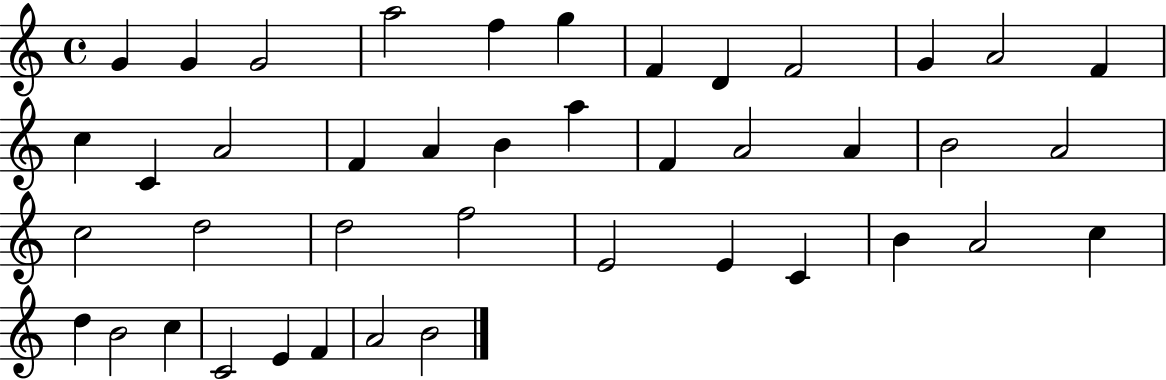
{
  \clef treble
  \time 4/4
  \defaultTimeSignature
  \key c \major
  g'4 g'4 g'2 | a''2 f''4 g''4 | f'4 d'4 f'2 | g'4 a'2 f'4 | \break c''4 c'4 a'2 | f'4 a'4 b'4 a''4 | f'4 a'2 a'4 | b'2 a'2 | \break c''2 d''2 | d''2 f''2 | e'2 e'4 c'4 | b'4 a'2 c''4 | \break d''4 b'2 c''4 | c'2 e'4 f'4 | a'2 b'2 | \bar "|."
}